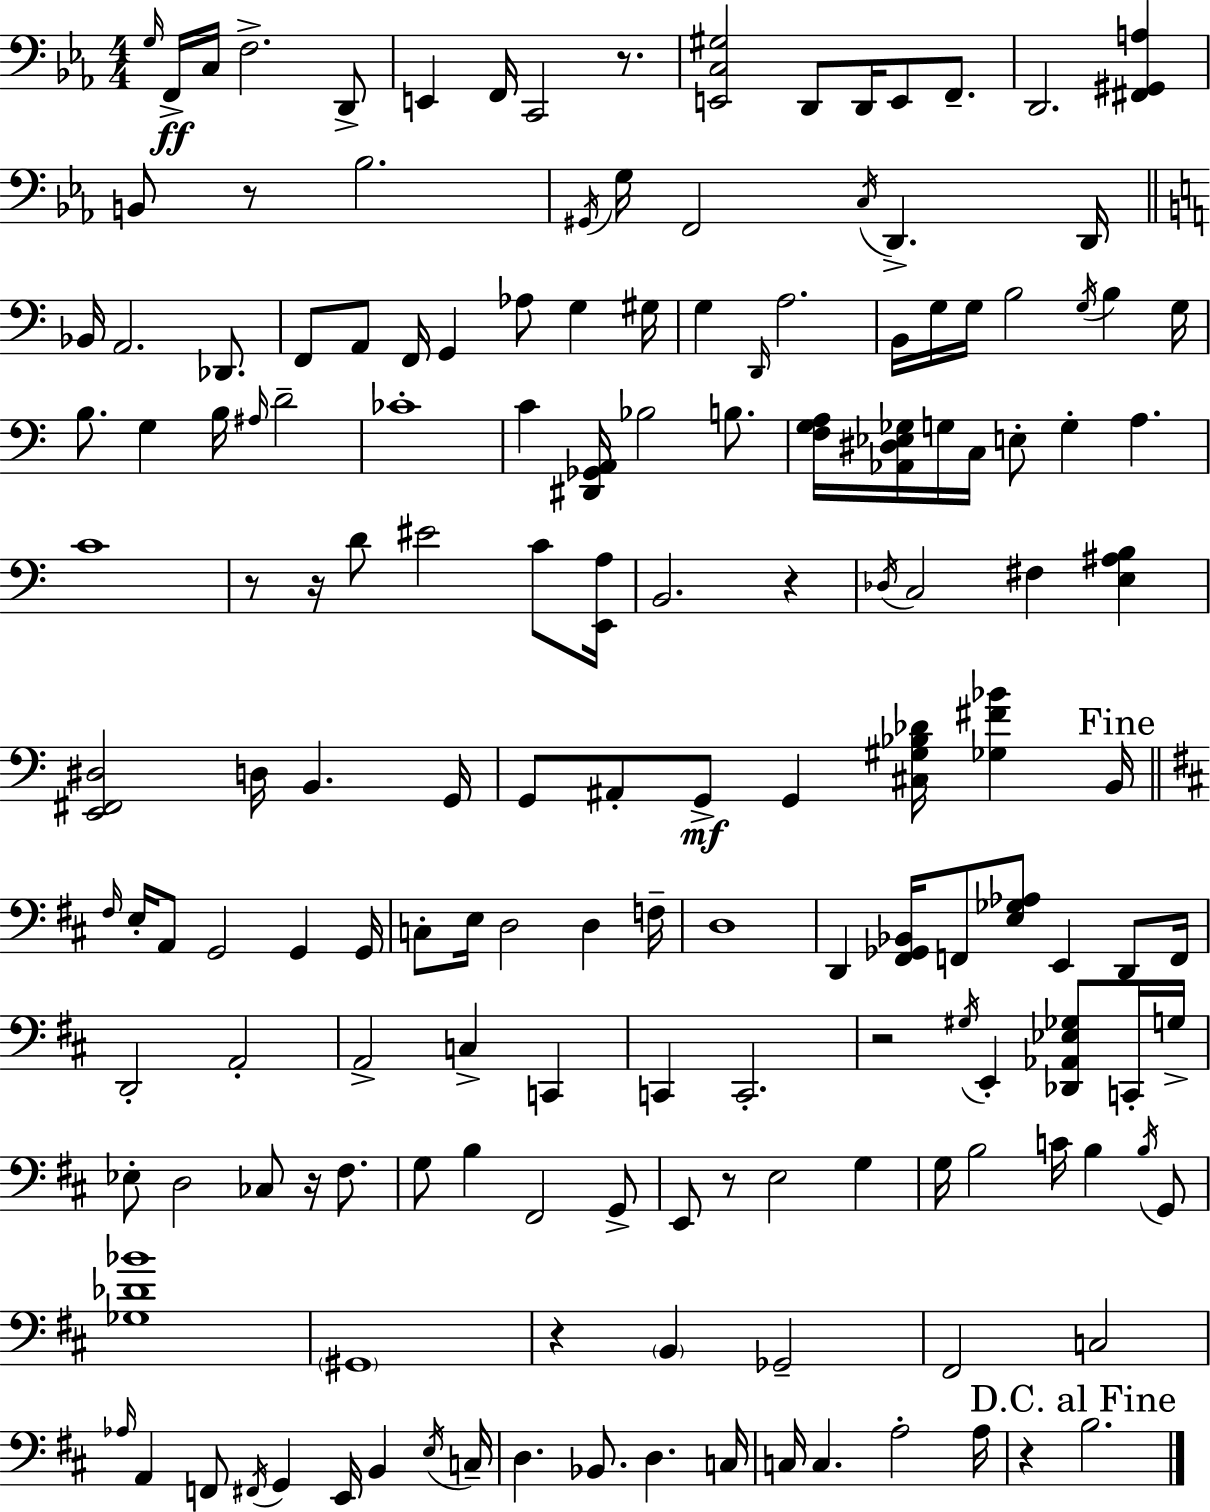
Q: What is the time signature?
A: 4/4